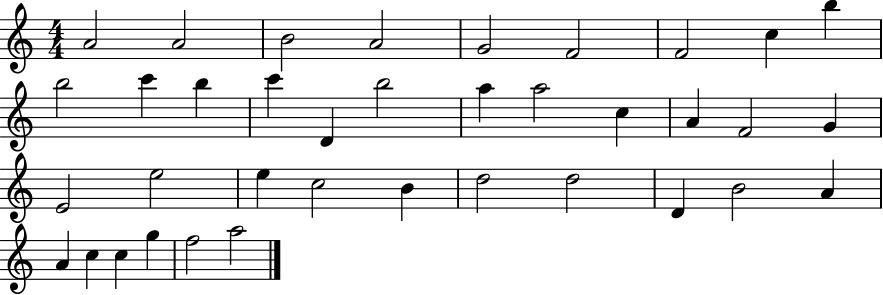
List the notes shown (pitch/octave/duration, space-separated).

A4/h A4/h B4/h A4/h G4/h F4/h F4/h C5/q B5/q B5/h C6/q B5/q C6/q D4/q B5/h A5/q A5/h C5/q A4/q F4/h G4/q E4/h E5/h E5/q C5/h B4/q D5/h D5/h D4/q B4/h A4/q A4/q C5/q C5/q G5/q F5/h A5/h